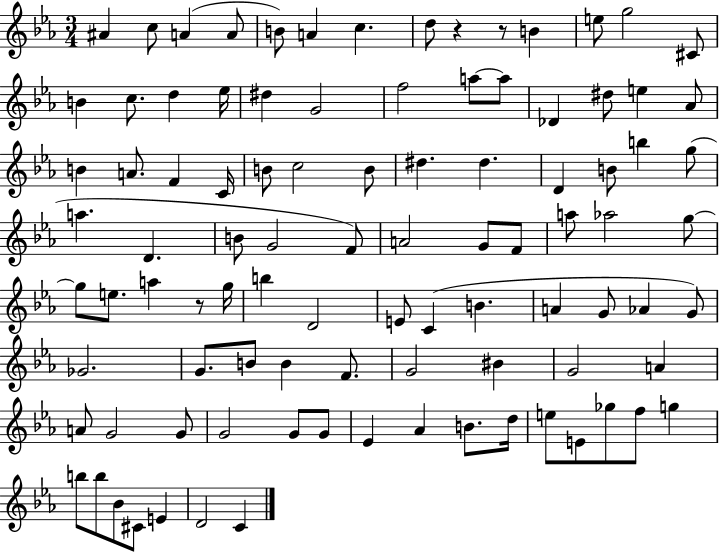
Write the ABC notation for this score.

X:1
T:
M:3/4
L:1/8
K:Eb
^A2 c (=A2 =A | =B) =A2 c3 | d z2 z =B2 | =e g4 ^C |
=B2 c3/2 d2 e/2 | ^d2 G4 | f4 =a- =a | _D2 ^d =e2 A |
=B2 =A3/2 F2 C/2 | =B c4 =B | ^d3 ^d3 | D2 =B =b2 (g |
=a3 D3 | =B G4 F) | =A4 G F | =a _a4 g- |
g =e3/2 =a2 z g/2 | =b2 D4 | =E (C2 =B3 | =A2 G _A2 G) |
_G6 | G3/2 =B =B2 F3/2 | G4 ^B2 | G4 =A2 |
=A G4 G | G4 G G | E2 A2 =B3/2 d/2 | =e =E _g f =g2 |
=b =b _B ^C =E2 | D4 C2 |]